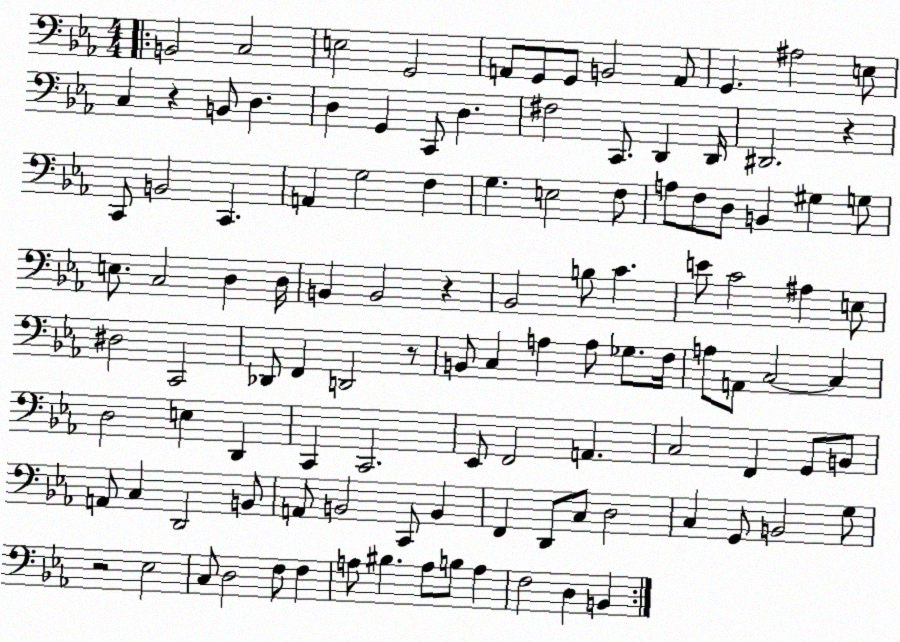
X:1
T:
M:4/4
L:1/8
K:Eb clef=bass
|: =B,,4 C,4 | =E,4 G,,4 | =A,, G,, G,, =B,,4 =A,, | G,,3 ^A,4 =E, |
C,2 z2 =B,, D,3 | D,2 G,,2 C,, D,3 | ^F,4 C,,3/2 D,,2 D,,/2 | ^D,,6 z2 |
C,, =B,,4 C,,3 | =A,,2 G,4 F,2 | G,3 =E,4 F, | =A, F, D, =B,,2 ^G,2 =G, |
=E,3/2 C,4 D,2 D,/2 | =B,,2 =B,,4 z2 | B,,4 =B, C3 | =E C4 ^A,2 =E, |
^D,4 C,,4 | _D,, F,,2 =D,,4 z | =B,, C,2 =A,2 =A, _G,3/2 F,/2 | =A, =A,, C,4- C,2 |
D,4 =E,2 D,,2 | C,,2 C,,6 | E,, F,,4 =A,,3 | C,4 F,,2 G,, =B,, |
=A,, C,2 D,,4 =B,, | =A,, =B,,4 C,, =B,,2 | F,,2 D,, C, D,4 | C,2 G,, =B,,4 G, |
z4 E,4 | C, D,4 F, F,2 | =A, ^B,3 =A, =B, =A,2 | F,4 D,2 =B,,2 :|